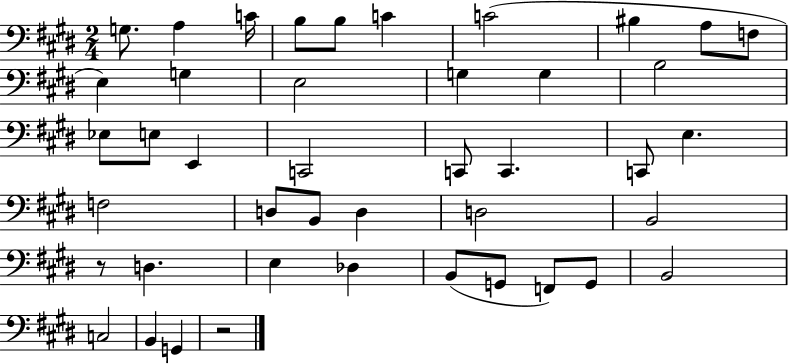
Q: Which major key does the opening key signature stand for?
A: E major